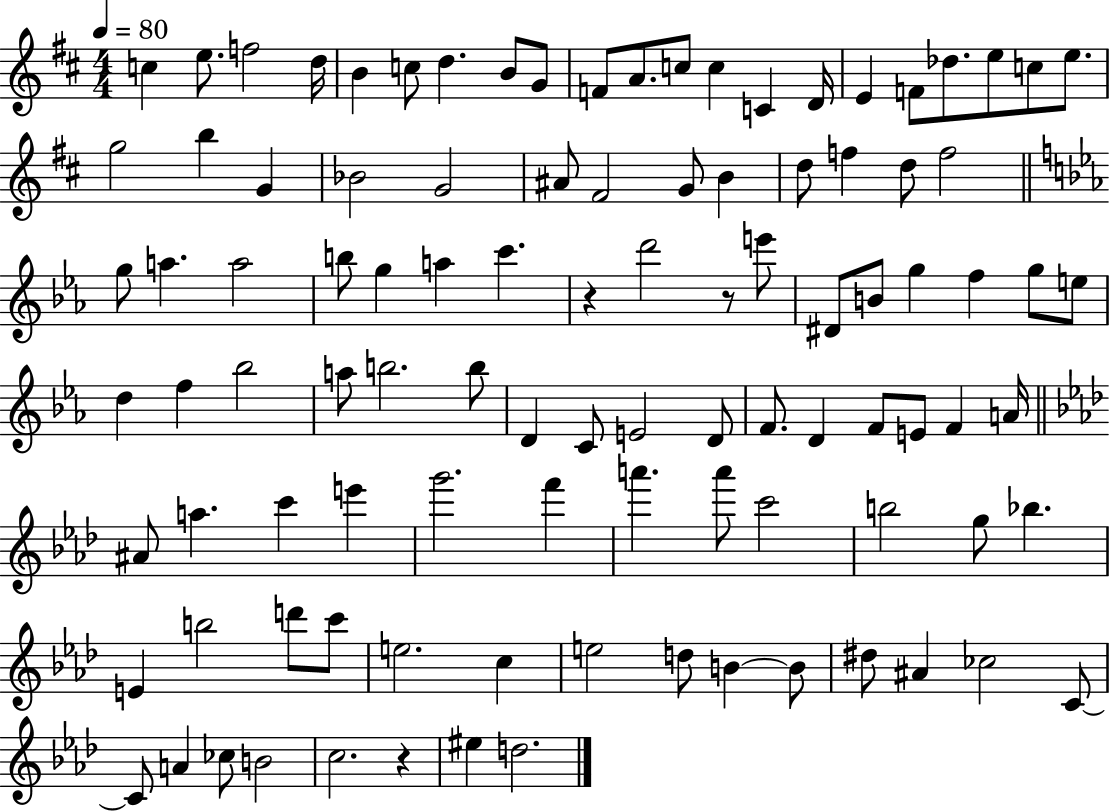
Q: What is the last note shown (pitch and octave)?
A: D5